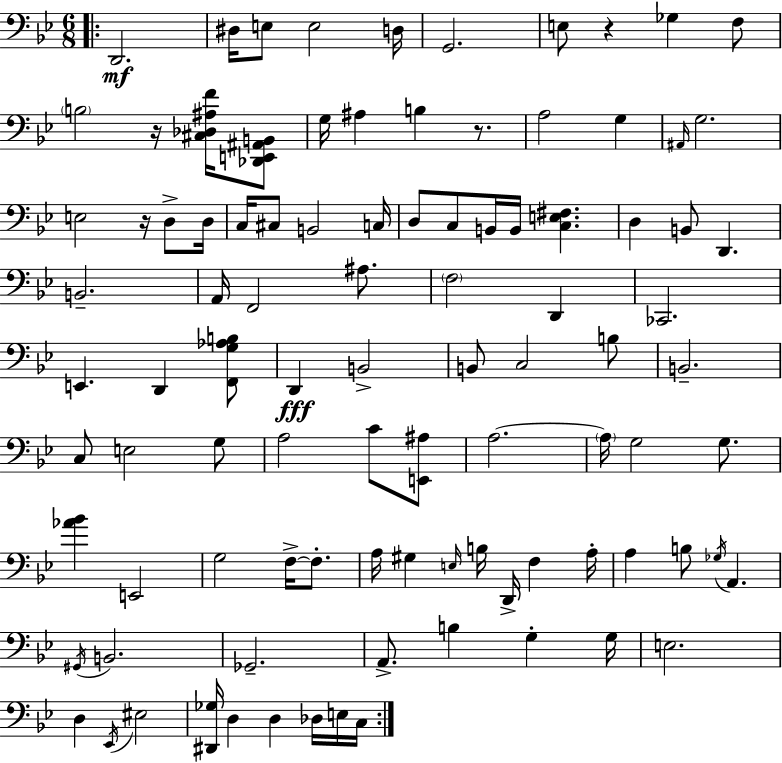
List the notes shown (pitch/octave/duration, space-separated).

D2/h. D#3/s E3/e E3/h D3/s G2/h. E3/e R/q Gb3/q F3/e B3/h R/s [C#3,Db3,A#3,F4]/s [Db2,E2,A#2,B2]/e G3/s A#3/q B3/q R/e. A3/h G3/q {A#2/s} G3/h. E3/h R/s D3/e D3/s C3/s C#3/e B2/h C3/s D3/e C3/e B2/s B2/s [C3,E3,F#3]/q. D3/q B2/e D2/q. B2/h. A2/s F2/h A#3/e. F3/h D2/q Cb2/h. E2/q. D2/q [F2,G3,Ab3,B3]/e D2/q B2/h B2/e C3/h B3/e B2/h. C3/e E3/h G3/e A3/h C4/e [E2,A#3]/e A3/h. A3/s G3/h G3/e. [Ab4,Bb4]/q E2/h G3/h F3/s F3/e. A3/s G#3/q {E3/s} B3/s D2/s F3/q A3/s A3/q B3/e {Gb3/s} A2/q. {G#2/s} B2/h. Gb2/h. A2/e. B3/q G3/q G3/s E3/h. D3/q {Eb2/s} E#3/h [D#2,Gb3]/s D3/q D3/q Db3/s E3/s C3/s